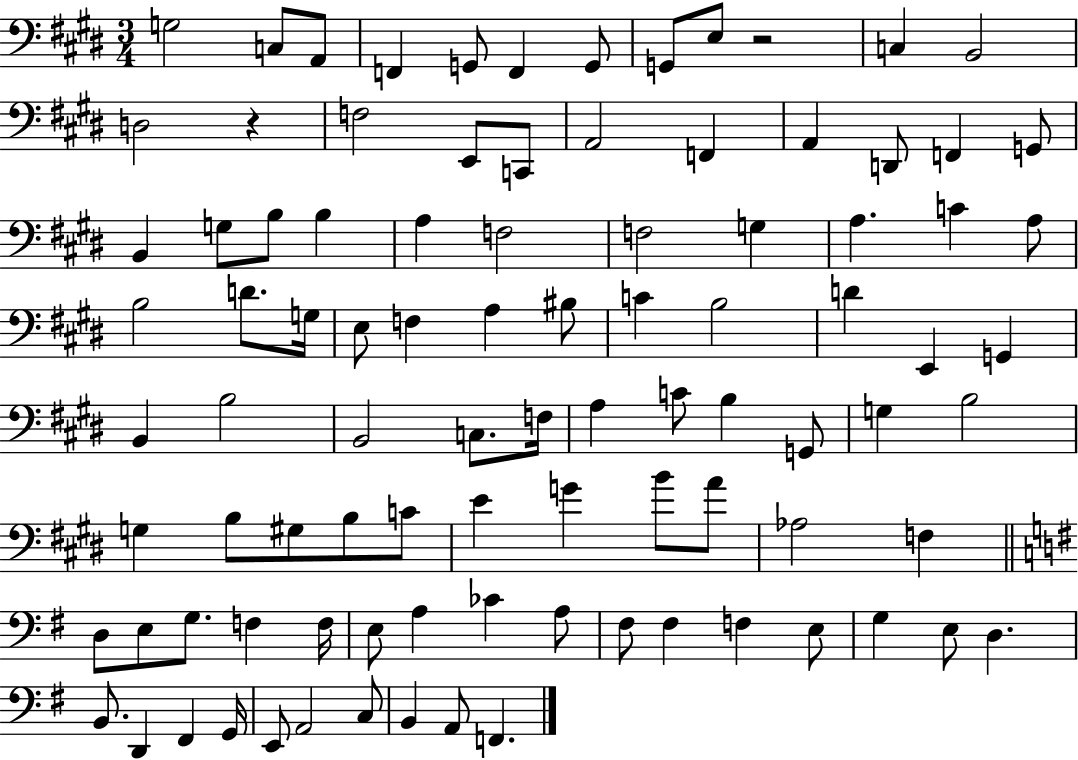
{
  \clef bass
  \numericTimeSignature
  \time 3/4
  \key e \major
  g2 c8 a,8 | f,4 g,8 f,4 g,8 | g,8 e8 r2 | c4 b,2 | \break d2 r4 | f2 e,8 c,8 | a,2 f,4 | a,4 d,8 f,4 g,8 | \break b,4 g8 b8 b4 | a4 f2 | f2 g4 | a4. c'4 a8 | \break b2 d'8. g16 | e8 f4 a4 bis8 | c'4 b2 | d'4 e,4 g,4 | \break b,4 b2 | b,2 c8. f16 | a4 c'8 b4 g,8 | g4 b2 | \break g4 b8 gis8 b8 c'8 | e'4 g'4 b'8 a'8 | aes2 f4 | \bar "||" \break \key g \major d8 e8 g8. f4 f16 | e8 a4 ces'4 a8 | fis8 fis4 f4 e8 | g4 e8 d4. | \break b,8. d,4 fis,4 g,16 | e,8 a,2 c8 | b,4 a,8 f,4. | \bar "|."
}